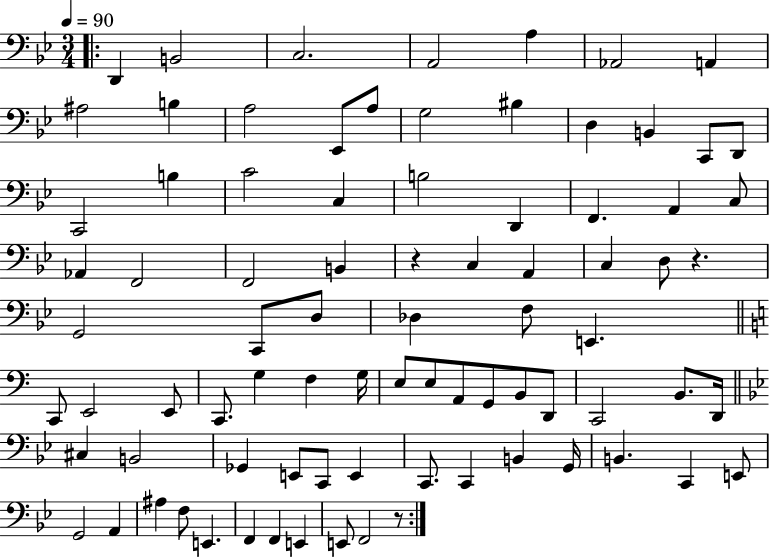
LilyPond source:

{
  \clef bass
  \numericTimeSignature
  \time 3/4
  \key bes \major
  \tempo 4 = 90
  \repeat volta 2 { \bar ".|:" d,4 b,2 | c2. | a,2 a4 | aes,2 a,4 | \break ais2 b4 | a2 ees,8 a8 | g2 bis4 | d4 b,4 c,8 d,8 | \break c,2 b4 | c'2 c4 | b2 d,4 | f,4. a,4 c8 | \break aes,4 f,2 | f,2 b,4 | r4 c4 a,4 | c4 d8 r4. | \break g,2 c,8 d8 | des4 f8 e,4. | \bar "||" \break \key c \major c,8 e,2 e,8 | c,8. g4 f4 g16 | e8 e8 a,8 g,8 b,8 d,8 | c,2 b,8. d,16 | \break \bar "||" \break \key bes \major cis4 b,2 | ges,4 e,8 c,8 e,4 | c,8. c,4 b,4 g,16 | b,4. c,4 e,8 | \break g,2 a,4 | ais4 f8 e,4. | f,4 f,4 e,4 | e,8 f,2 r8 | \break }
}